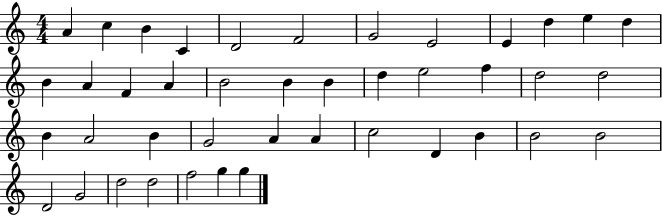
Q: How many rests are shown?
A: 0